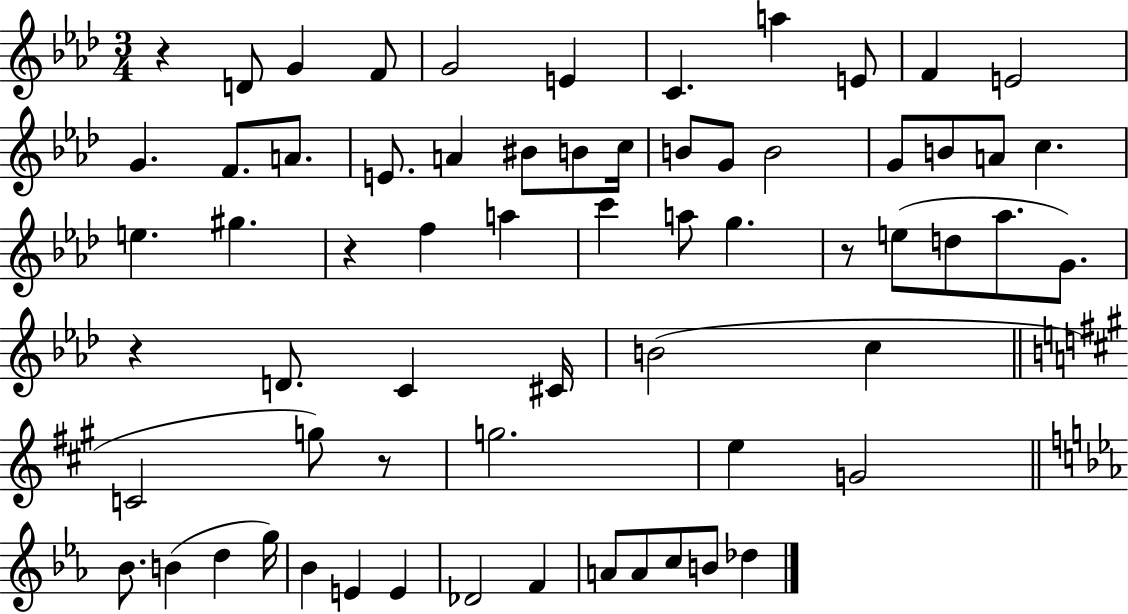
{
  \clef treble
  \numericTimeSignature
  \time 3/4
  \key aes \major
  r4 d'8 g'4 f'8 | g'2 e'4 | c'4. a''4 e'8 | f'4 e'2 | \break g'4. f'8. a'8. | e'8. a'4 bis'8 b'8 c''16 | b'8 g'8 b'2 | g'8 b'8 a'8 c''4. | \break e''4. gis''4. | r4 f''4 a''4 | c'''4 a''8 g''4. | r8 e''8( d''8 aes''8. g'8.) | \break r4 d'8. c'4 cis'16 | b'2( c''4 | \bar "||" \break \key a \major c'2 g''8) r8 | g''2. | e''4 g'2 | \bar "||" \break \key c \minor bes'8. b'4( d''4 g''16) | bes'4 e'4 e'4 | des'2 f'4 | a'8 a'8 c''8 b'8 des''4 | \break \bar "|."
}